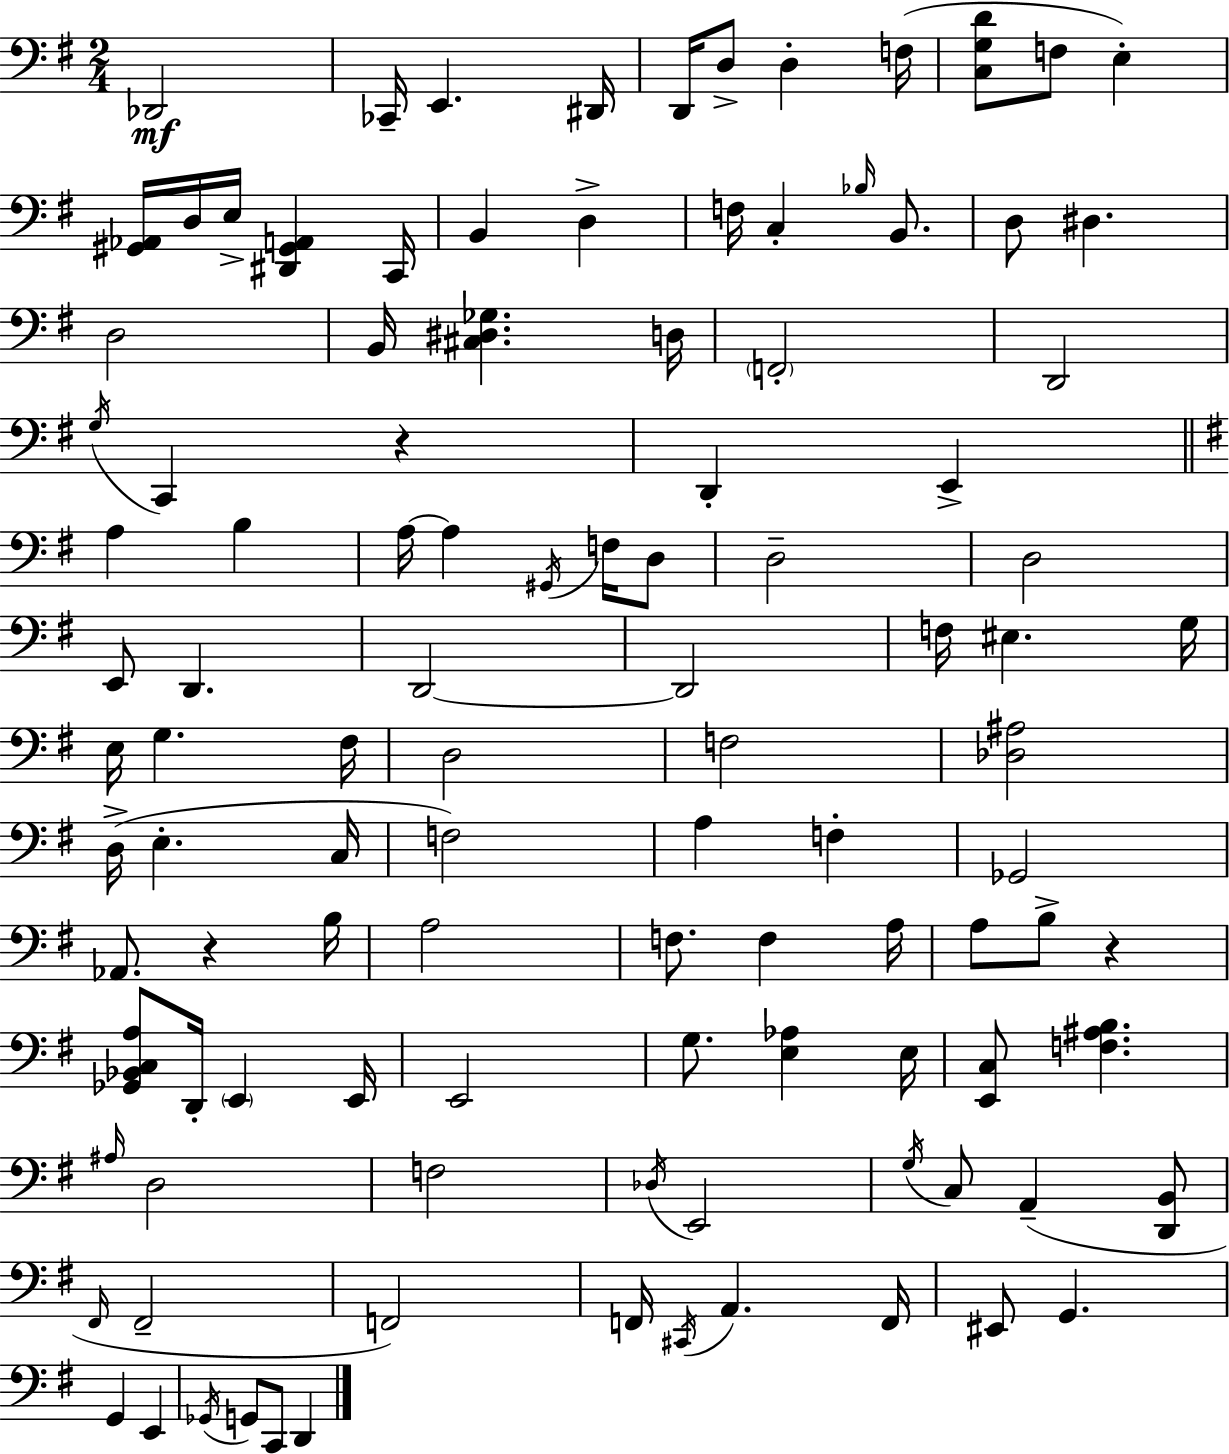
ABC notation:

X:1
T:
M:2/4
L:1/8
K:Em clef=bass
!mf!_D,,4 | !tenuto!_C,,/2 E,,3 ^D,,/2 | D,,/2 !accent!D, .D,2 (=F,/2 | [C,G,D] =F, .E,2) |
[^G,,_A,,]/2 D,/2 !accent!E,/2 [^D,,^G,,=A,,]2 C,,/2 | B,,2 !accent!D,2 | =F,/2 .C,2 {_B,/2} =B,,3/2 | D, ^D,3 |
D,4 | B,,/2 [^C,^D,_G,]3 =D,/2 | .=F,,4 | D,,4 |
{/G,/2} C,,2 z2 | .D,,2 !accent!E,,2 ||
K:G clef=bass
A,2 B,2 | A,/2- A,2 {/^G,,/2} =F,/2 D, | !tenuto!D,4 | D,4 |
E,, D,,3 | D,,4- | D,,4 | =F,/2 ^E,3 G,/2 |
E,/2 G,3 F,/2 | D,4 | =F,4 | [_D,^A,]4 |
(!accent!D,/2 .E,3 C,/2 | =F,4) | A,2 .=F,2 | _G,,4 |
_A,,3/2 z2 B,/2 | A,4 | =F,3/2 =F,2 A,/2 | A, !accent!B, z2 |
[_G,,_B,,C,A,] .D,,/2 E,,2 E,,/2 | E,,4 | G,3/2 [E,_A,]2 E,/2 | [E,,C,] [=F,^A,B,]3 |
{^A,/2} D,4 | =F,4 | {/_D,/2} E,,4 | {/G,/2} C, (!tenuto!A,,2 [D,,B,,] |
{F,,/2} !tenuto!F,,4 | =F,,4) | =F,,/2 {/^C,,/2} A,,3 =F,,/2 | ^E,, G,,3 |
G,,2 E,,2 | {/_G,,/2} =G,, C,, D,,2 |]